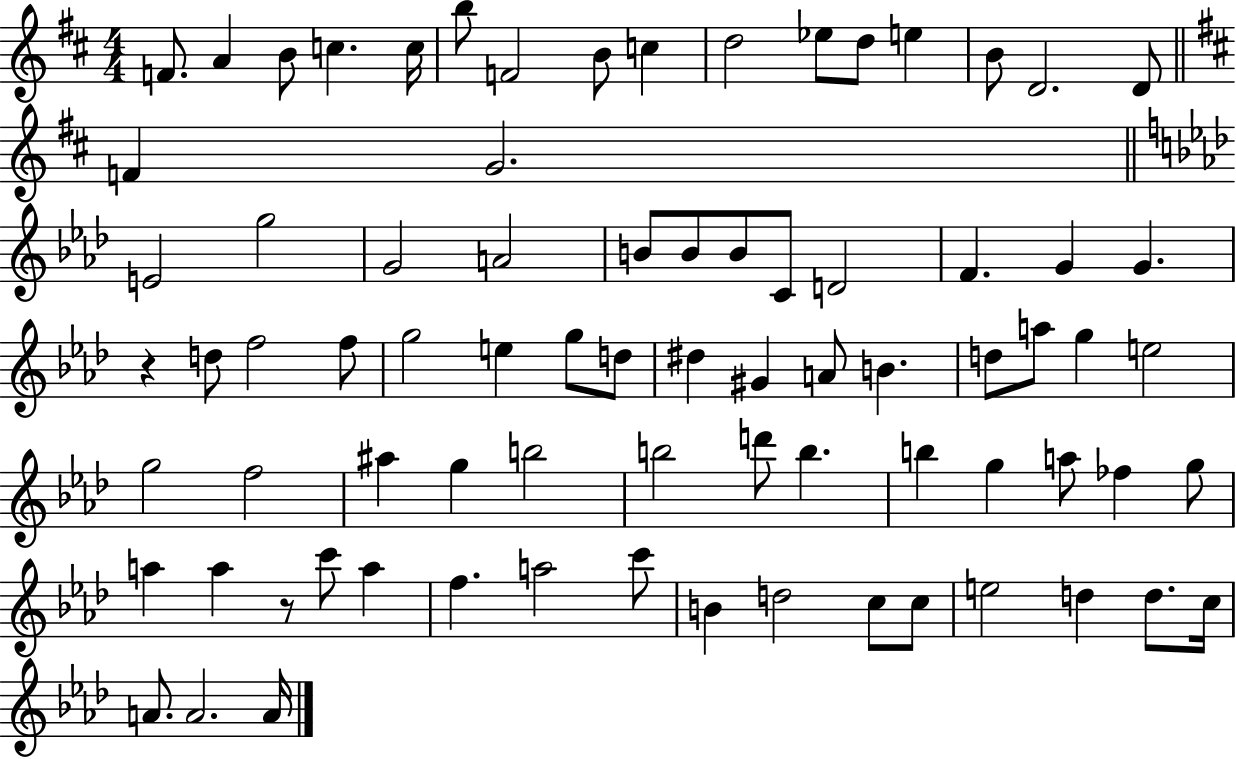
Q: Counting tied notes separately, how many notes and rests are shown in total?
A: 78